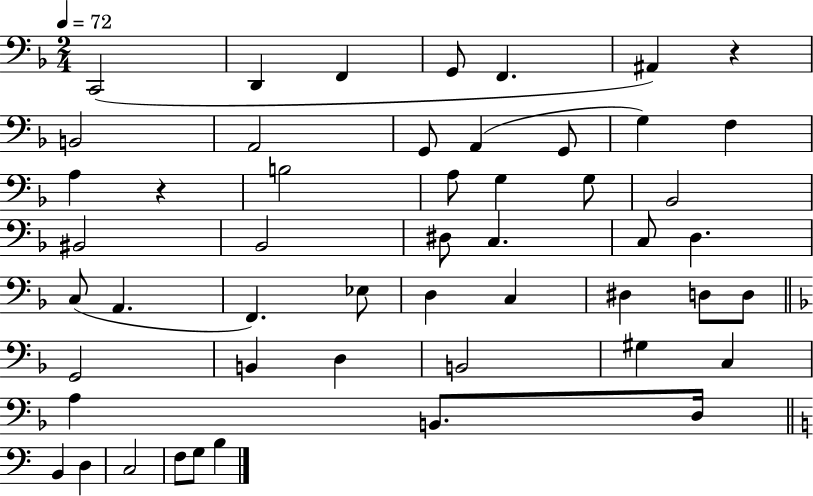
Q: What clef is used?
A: bass